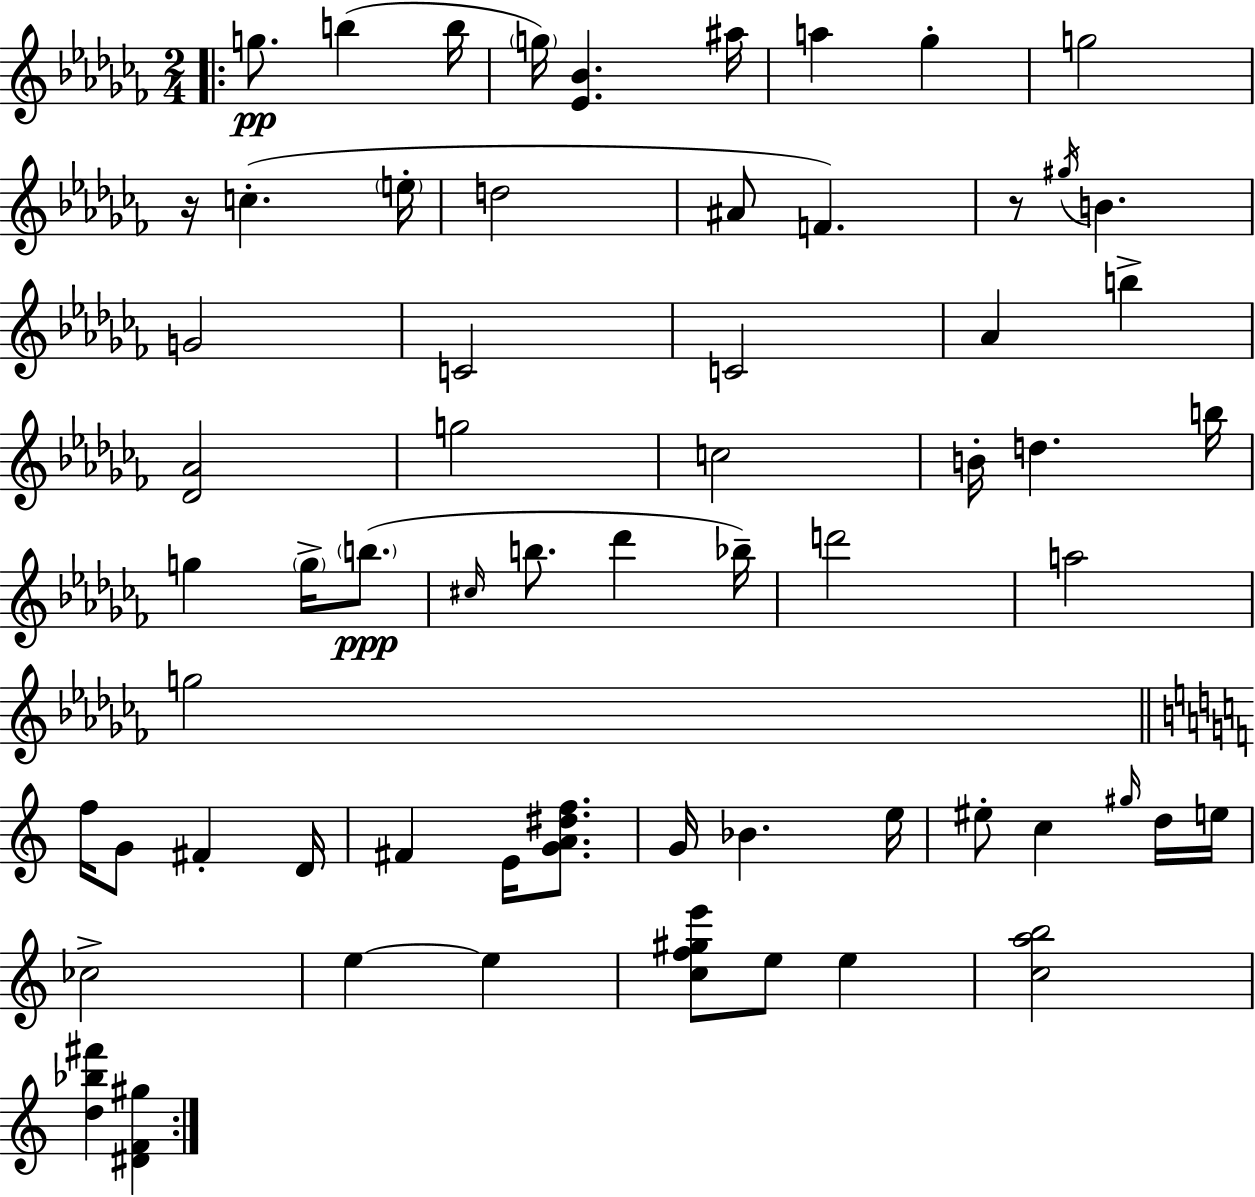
{
  \clef treble
  \numericTimeSignature
  \time 2/4
  \key aes \minor
  \repeat volta 2 { \bar ".|:" g''8.\pp b''4( b''16 | \parenthesize g''16) <ees' bes'>4. ais''16 | a''4 ges''4-. | g''2 | \break r16 c''4.-.( \parenthesize e''16-. | d''2 | ais'8 f'4.) | r8 \acciaccatura { gis''16 } b'4. | \break g'2 | c'2 | c'2 | aes'4 b''4-> | \break <des' aes'>2 | g''2 | c''2 | b'16-. d''4. b''16 | \break g''4 \parenthesize g''16-> \parenthesize b''8.(\ppp | \grace { cis''16 } b''8. des'''4 bes''16--) | d'''2 | a''2 | \break g''2 | \bar "||" \break \key c \major f''16 g'8 fis'4-. d'16 | fis'4 e'16 <g' a' dis'' f''>8. | g'16 bes'4. e''16 | eis''8-. c''4 \grace { gis''16 } d''16 e''16 | \break ces''2-> | e''4~ e''4 | <c'' f'' gis'' e'''>8 e''8 e''4 | <c'' a'' b''>2 | \break <d'' bes'' fis'''>4 <dis' f' gis''>4 | }
}